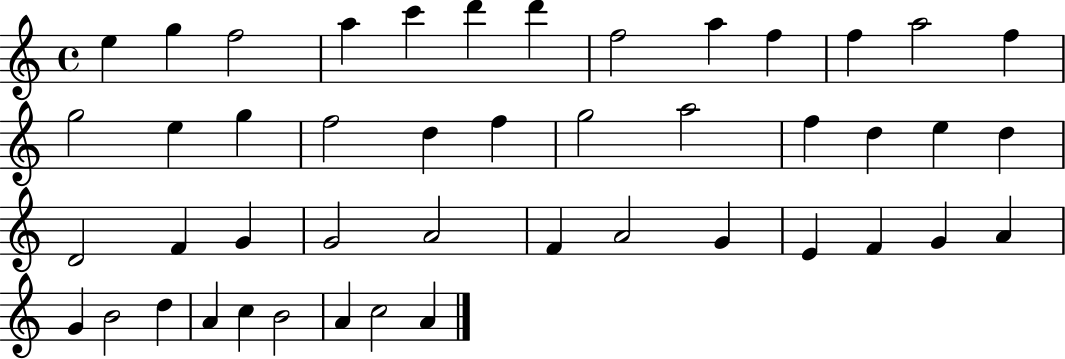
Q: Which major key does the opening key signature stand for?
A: C major